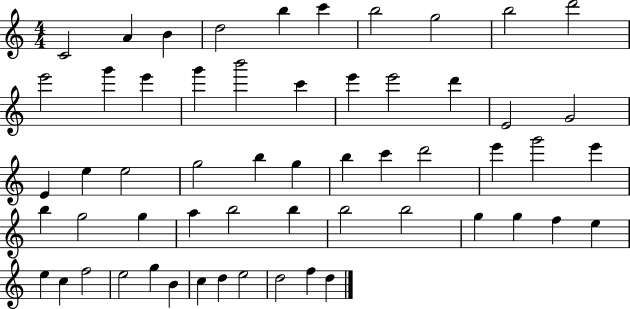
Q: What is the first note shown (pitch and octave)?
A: C4